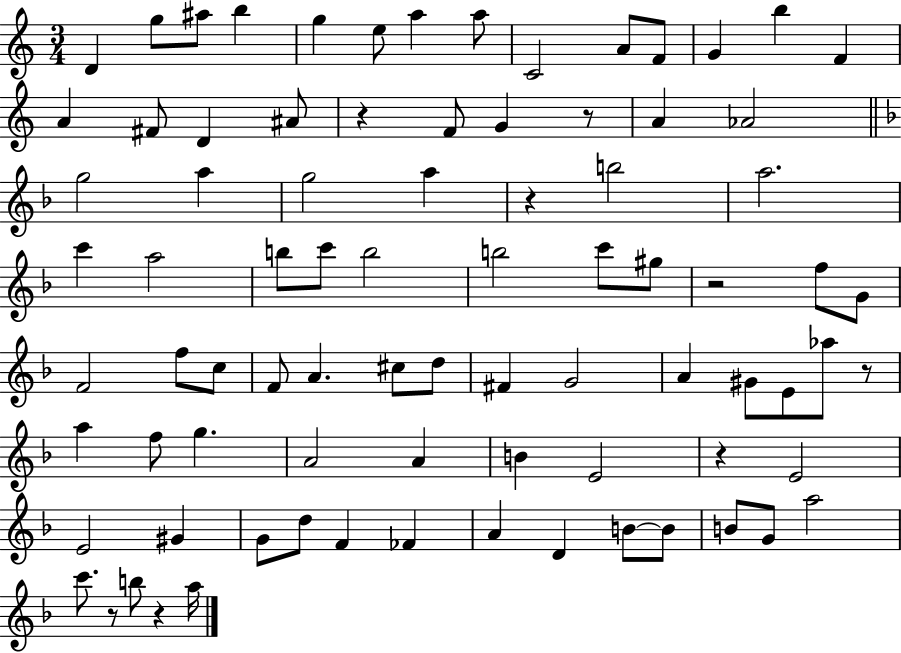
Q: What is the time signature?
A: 3/4